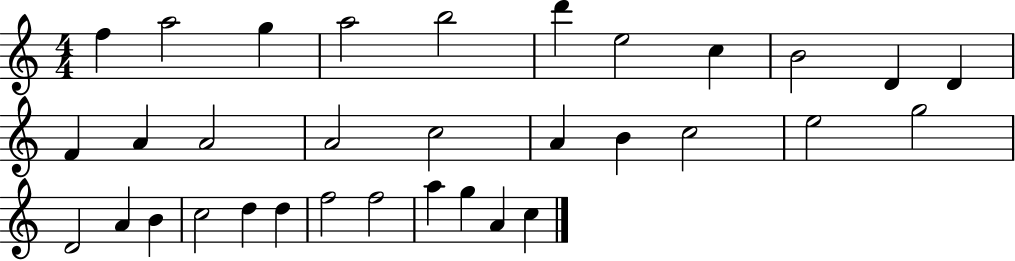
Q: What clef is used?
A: treble